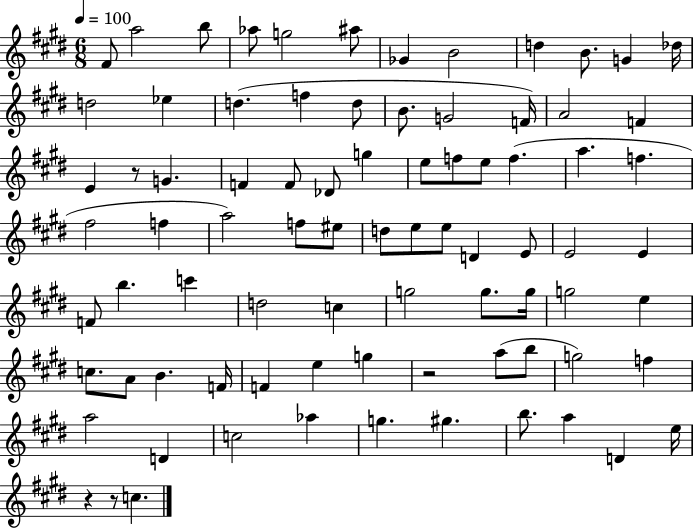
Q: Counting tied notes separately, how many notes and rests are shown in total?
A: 82